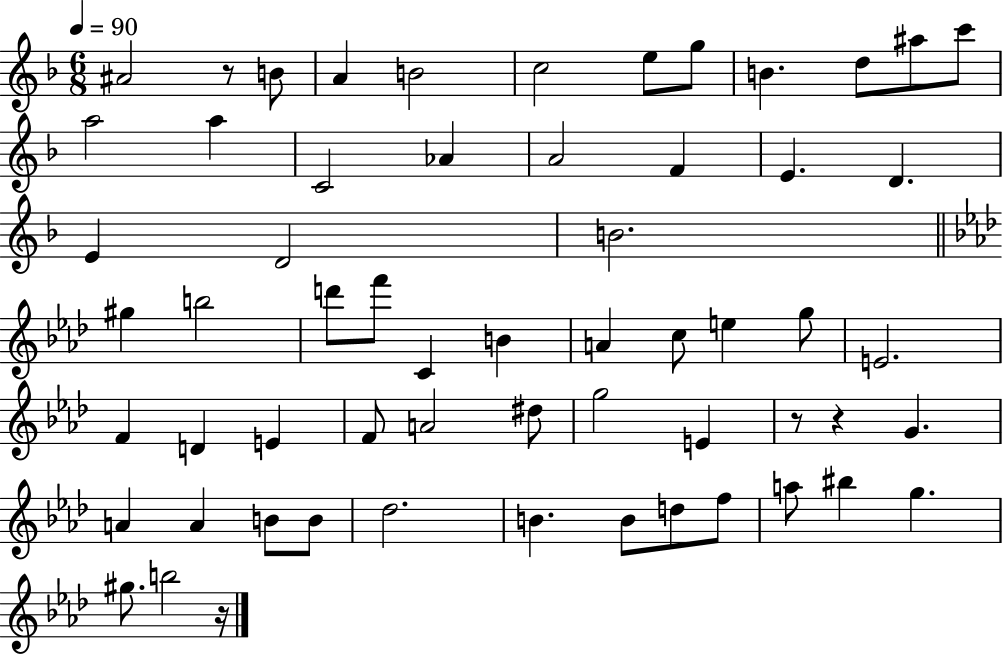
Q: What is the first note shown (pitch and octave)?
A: A#4